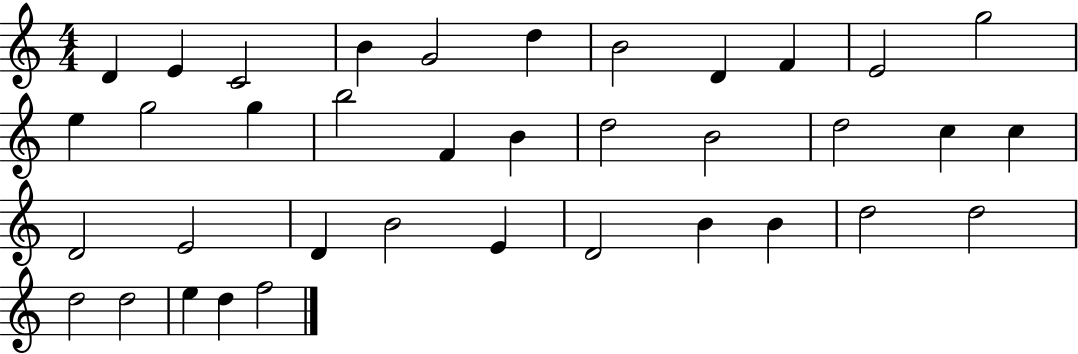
{
  \clef treble
  \numericTimeSignature
  \time 4/4
  \key c \major
  d'4 e'4 c'2 | b'4 g'2 d''4 | b'2 d'4 f'4 | e'2 g''2 | \break e''4 g''2 g''4 | b''2 f'4 b'4 | d''2 b'2 | d''2 c''4 c''4 | \break d'2 e'2 | d'4 b'2 e'4 | d'2 b'4 b'4 | d''2 d''2 | \break d''2 d''2 | e''4 d''4 f''2 | \bar "|."
}